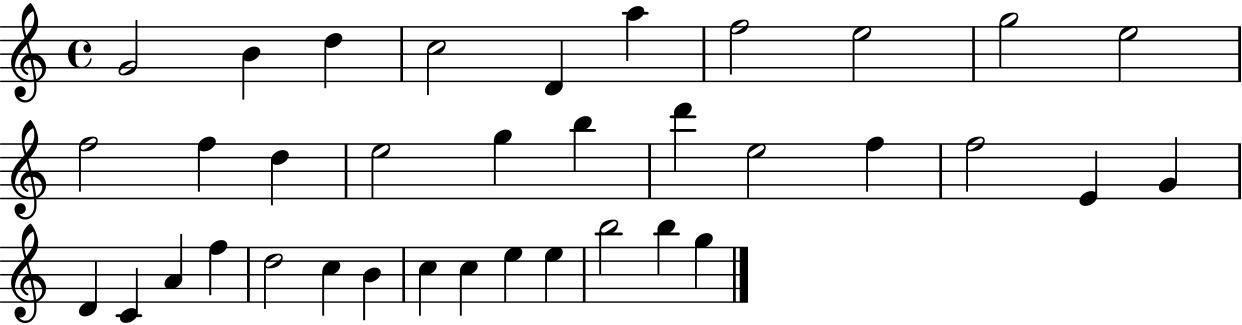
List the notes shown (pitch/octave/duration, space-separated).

G4/h B4/q D5/q C5/h D4/q A5/q F5/h E5/h G5/h E5/h F5/h F5/q D5/q E5/h G5/q B5/q D6/q E5/h F5/q F5/h E4/q G4/q D4/q C4/q A4/q F5/q D5/h C5/q B4/q C5/q C5/q E5/q E5/q B5/h B5/q G5/q